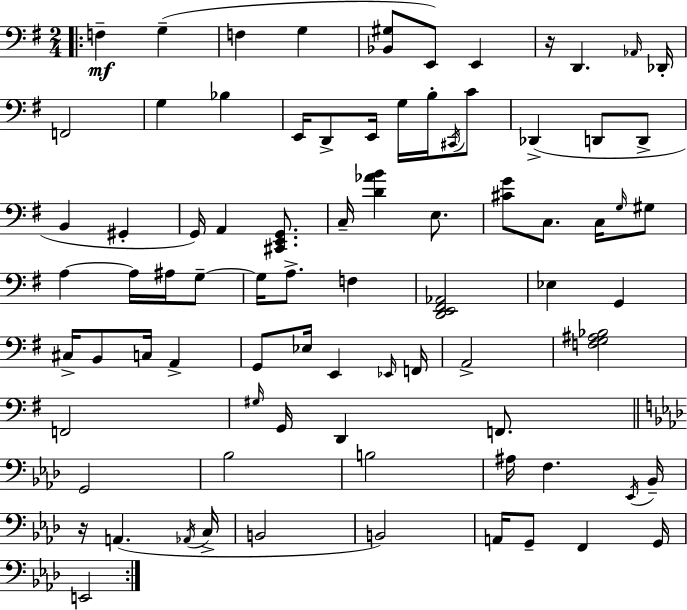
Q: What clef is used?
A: bass